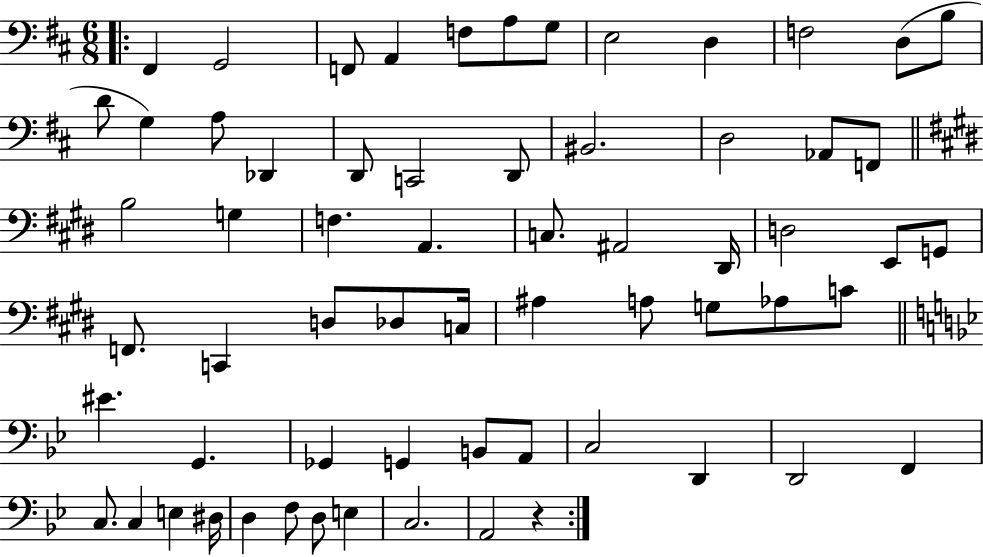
X:1
T:
M:6/8
L:1/8
K:D clef=bass
|: F,,2 G,,4 | =F,, A,,2 =F, A, G, | E,4 D,2 | =F,4 (D, B, |
D G,2) A, _D,,2 | D,, =C,,4 D,, | ^B,,6 | D,4 _A,, =F,, ||
K:E clef=bass
B,4 =G,2 | =F,3 A,,3 | =C,3/2 ^A,,4 D,,/2 | =D,4 E,, =G,, |
=F,,3/2 =C,,2 =D, _D, =C,/2 | ^A,2 =A, =G, _A, =C ||
K:Gm clef=bass
^E3 G,,3 | _G,,2 =G,,2 =B,, A,, | C,4 D,,2 | D,,4 F,,2 |
C,3/2 C,2 =E,2 ^D,/2 | D,2 F, D, =E,2 | C,6 | A,,4 z2 :|